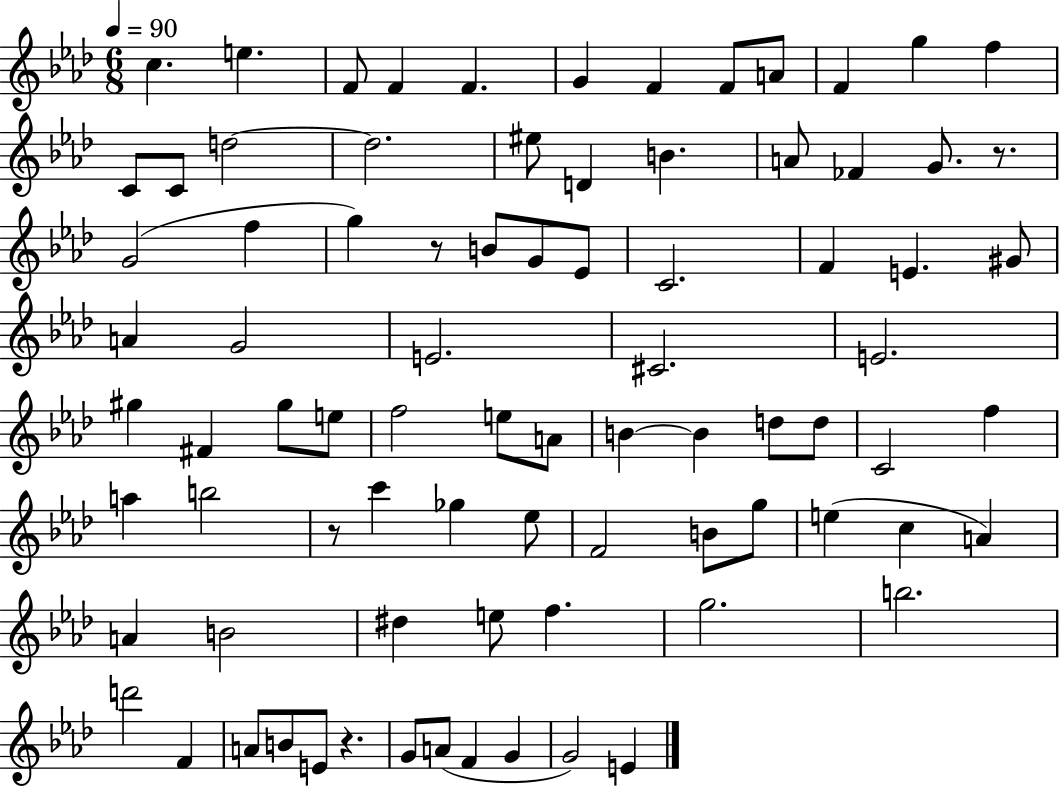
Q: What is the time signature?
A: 6/8